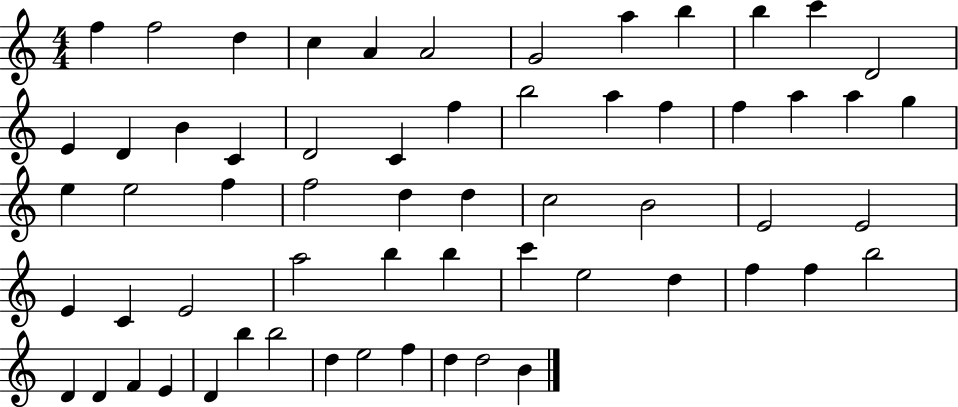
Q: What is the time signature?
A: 4/4